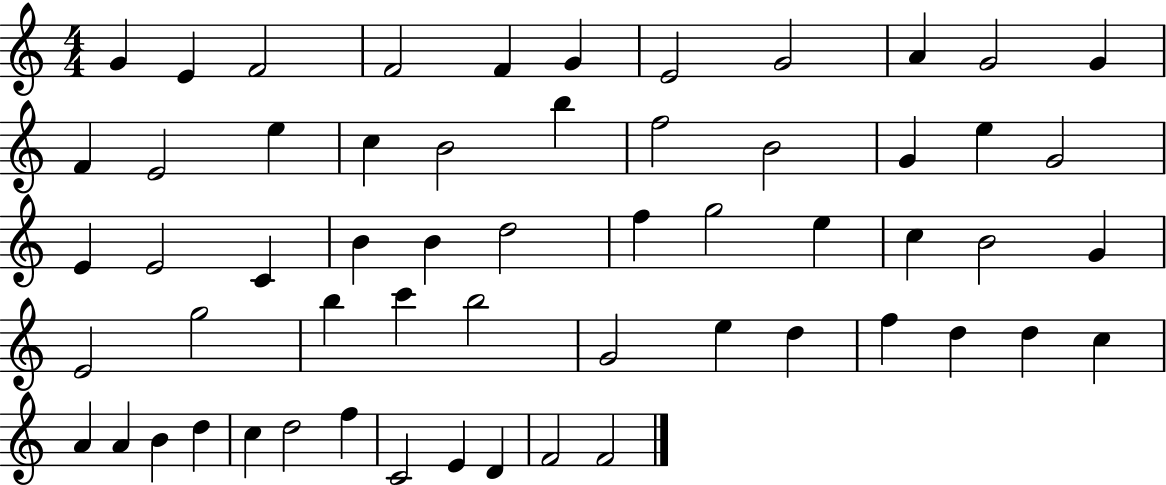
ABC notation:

X:1
T:
M:4/4
L:1/8
K:C
G2 E2 F4 | F4 F2 G2 | E4 G4 | A2 G4 G2 |
F2 E4 e2 | c2 B4 b2 | f4 B4 | G2 e2 G4 |
E2 E4 C2 | B2 B2 d4 | f2 g4 e2 | c2 B4 G2 |
E4 g4 | b2 c'2 b4 | G4 e2 d2 | f2 d2 d2 c2 |
A2 A2 B2 d2 | c2 d4 f2 | C4 E2 D2 | F4 F4 |]